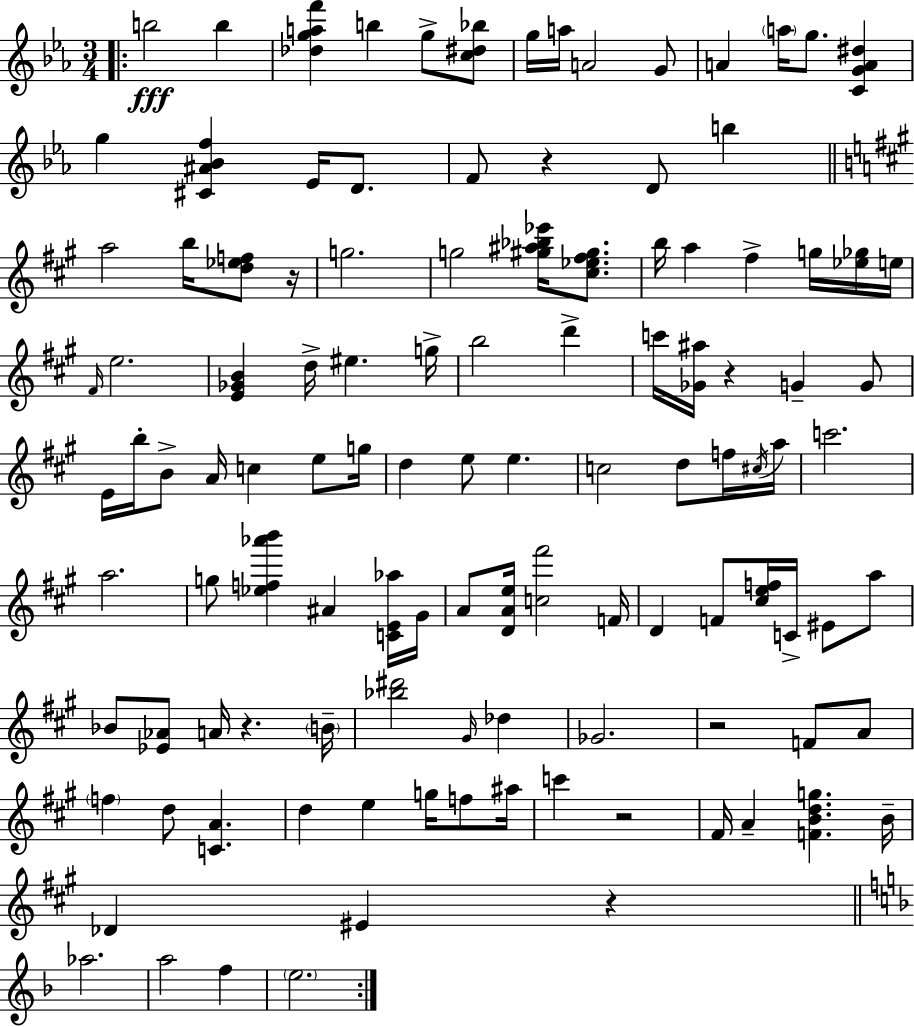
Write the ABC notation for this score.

X:1
T:
M:3/4
L:1/8
K:Eb
|: !fff!=b4 =b2 | [_dg=af']2 =b2 !accent!g [c^d_b] | g/2 =a/2 =A4 G | =A2 =a/2 g3/2 [CG=A^d]2 |
g2 [^C^ABf]2 E/2 D3/2 | F z2 D =b2 ||
K:A
a4 b/2 [d_e=f] z/2 | =g6 | =g4 [^g^a_b_e']/2 [c_ef^g]3/2 | b/2 a2 !accent!f2 =g/2 [_e_g]/2 =e/2 |
{F/2} e6 | [E_GB]2 !accent!d/2 ^e3 !accent!=g/2 | b4 !accent!d'2 | =c'/2 [_G^a]/2 z2 !tenuto!=G2 =G |
E/2 .b/2 !accent!B A/2 =c2 e =g/2 | d2 e e3 | =c4 d =f/2 {/^c/2} a/2 | =c'6 |
a6 | =g [_e=f_a'b']2 ^A2 [=C=E_a]/2 ^G/2 | A [DAe]/2 [=cf']4 =F/2 | D2 =F [ce=f]/2 !accent!=C/2 ^E a |
_B [_E_A] =A/2 z3 !tenuto!=B/2 | [_b^d']4 {G/2} _d2 | _G6 | z4 =F A |
=f2 d [=CA]3 | d2 e2 =g/2 =f ^a/2 | =c'2 z4 | F/2 !tenuto!A2 [=FBd=g]3 !tenuto!B/2 |
_D2 ^E2 z2 ||
K:Dm
_a6 | a4 f2 | e6 :|